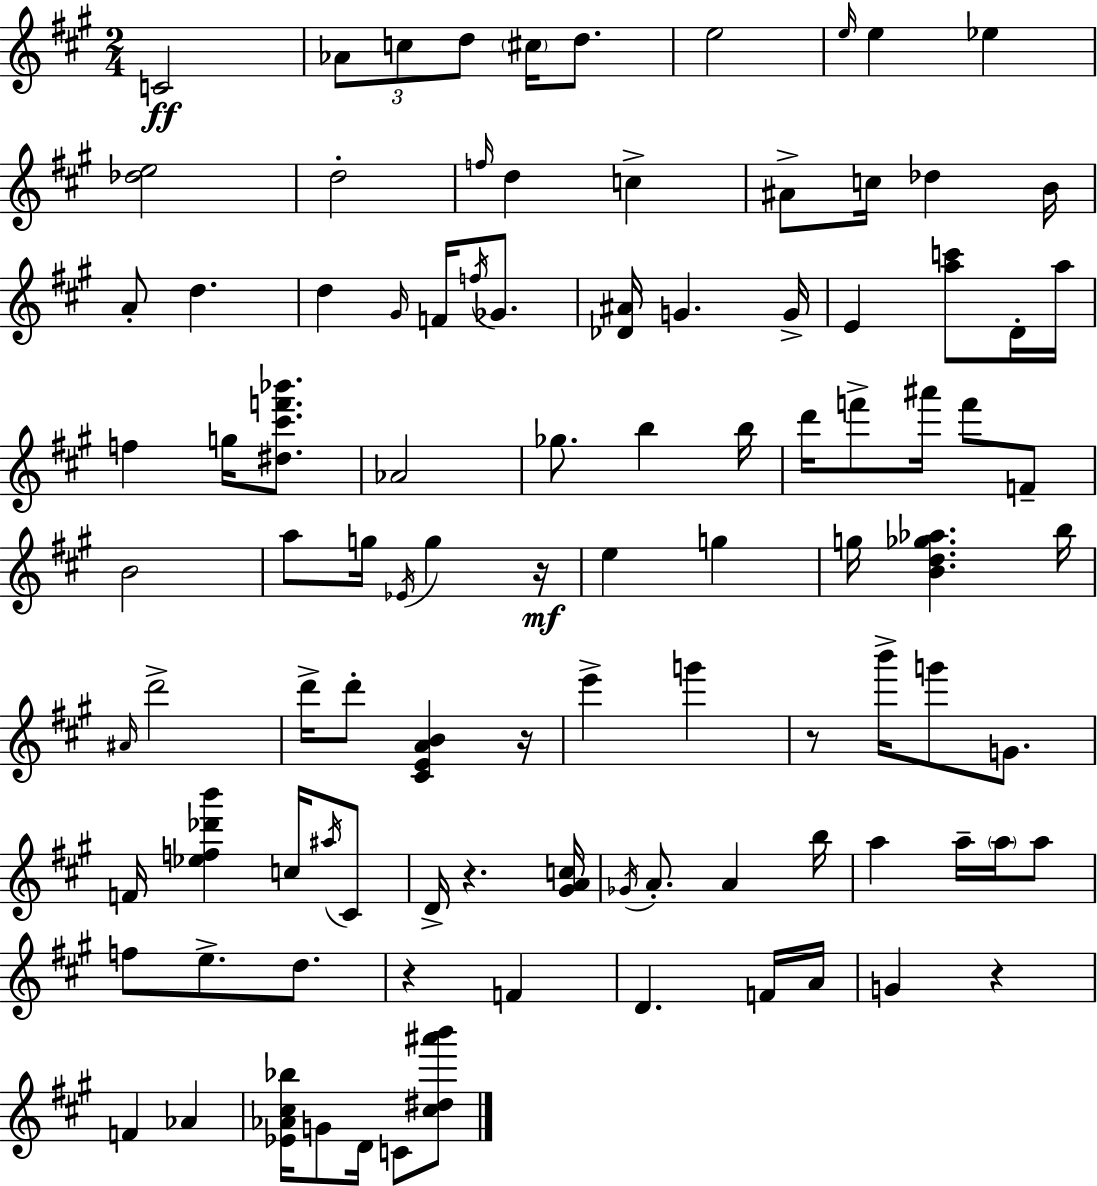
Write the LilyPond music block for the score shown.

{
  \clef treble
  \numericTimeSignature
  \time 2/4
  \key a \major
  c'2\ff | \tuplet 3/2 { aes'8 c''8 d''8 } \parenthesize cis''16 d''8. | e''2 | \grace { e''16 } e''4 ees''4 | \break <des'' e''>2 | d''2-. | \grace { f''16 } d''4 c''4-> | ais'8-> c''16 des''4 b'16 | \break a'8-. d''4. | d''4 \grace { gis'16 } f'16 \acciaccatura { f''16 } ges'8. | <des' ais'>16 g'4. g'16-> | e'4 <a'' c'''>8 d'16-. a''16 | \break f''4 g''16 <dis'' cis''' f''' bes'''>8. | aes'2 | ges''8. b''4 b''16 | d'''16 f'''8-> ais'''16 f'''8 f'8-- | \break b'2 | a''8 g''16 \acciaccatura { ees'16 } g''4 r16\mf | e''4 g''4 | g''16 <b' d'' ges'' aes''>4. b''16 | \break \grace { ais'16 } d'''2-> | d'''16-> d'''8-. <cis' e' a' b'>4 r16 | e'''4-> g'''4 | r8 b'''16-> g'''8 g'8. | \break f'16 <ees'' f'' des''' b'''>4 c''16 \acciaccatura { ais''16 } cis'8 | d'16-> r4. <gis' a' c''>16 | \acciaccatura { ges'16 } a'8.-. a'4 b''16 | a''4 a''16-- \parenthesize a''16 a''8 | \break f''8 e''8.-> d''8. | r4 f'4 | d'4. f'16 a'16 | g'4 r4 | \break f'4 aes'4 | <ees' aes' cis'' bes''>16 g'8 d'16 c'8 <cis'' dis'' ais''' b'''>8 | \bar "|."
}